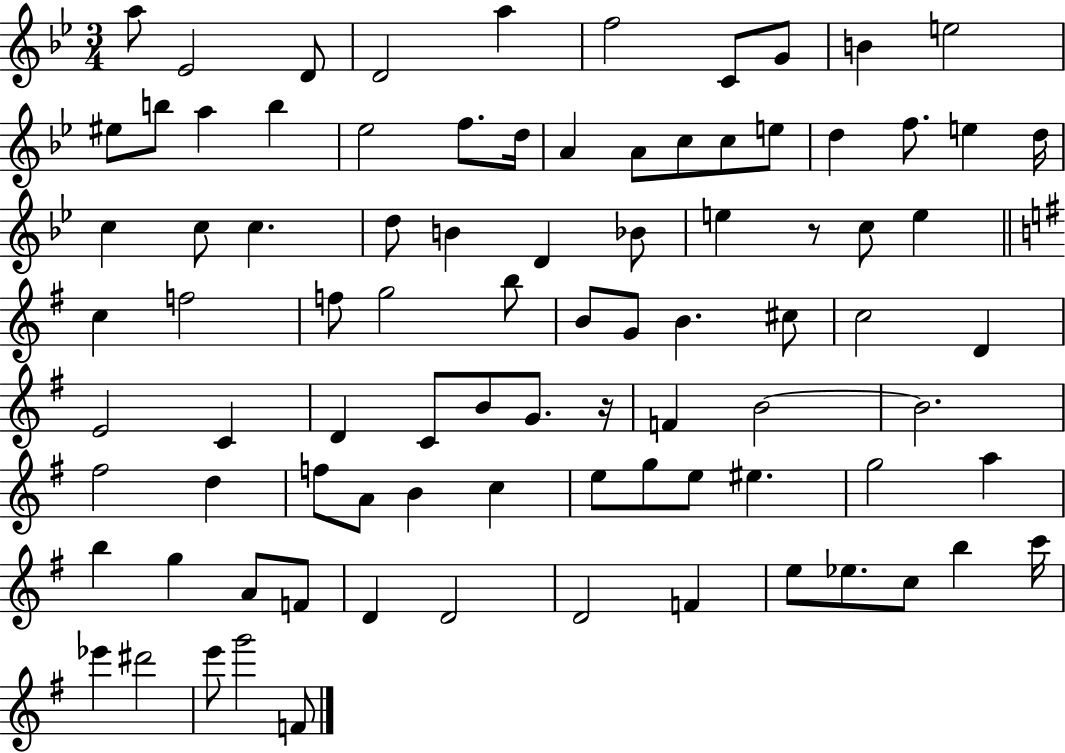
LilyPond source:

{
  \clef treble
  \numericTimeSignature
  \time 3/4
  \key bes \major
  a''8 ees'2 d'8 | d'2 a''4 | f''2 c'8 g'8 | b'4 e''2 | \break eis''8 b''8 a''4 b''4 | ees''2 f''8. d''16 | a'4 a'8 c''8 c''8 e''8 | d''4 f''8. e''4 d''16 | \break c''4 c''8 c''4. | d''8 b'4 d'4 bes'8 | e''4 r8 c''8 e''4 | \bar "||" \break \key e \minor c''4 f''2 | f''8 g''2 b''8 | b'8 g'8 b'4. cis''8 | c''2 d'4 | \break e'2 c'4 | d'4 c'8 b'8 g'8. r16 | f'4 b'2~ | b'2. | \break fis''2 d''4 | f''8 a'8 b'4 c''4 | e''8 g''8 e''8 eis''4. | g''2 a''4 | \break b''4 g''4 a'8 f'8 | d'4 d'2 | d'2 f'4 | e''8 ees''8. c''8 b''4 c'''16 | \break ees'''4 dis'''2 | e'''8 g'''2 f'8 | \bar "|."
}